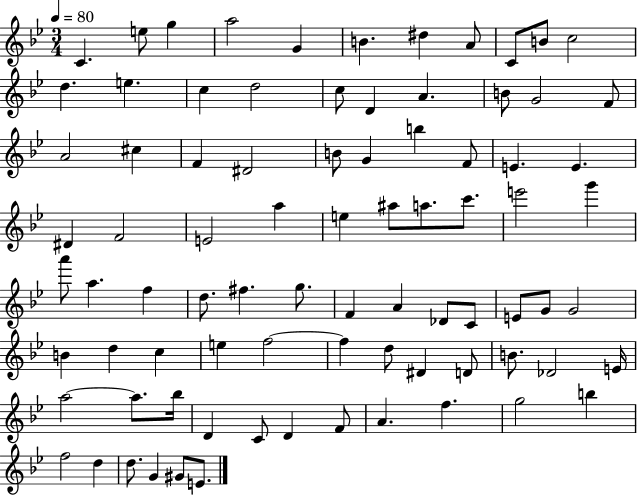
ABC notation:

X:1
T:
M:3/4
L:1/8
Q:1/4=80
K:Bb
C3 =e g2 | a4 G2 | =B3 ^d2 A | C =B c4 |
d3 =e3 | c2 d4 | c D2 A3 | =B G4 F |
A4 ^c2 | F2 ^D4 | =B G2 =b2 F | =E3 =E3 |
^D2 F4 | =E4 a2 | =e2 ^a =a3/2 c'3/2 | =e'4 g'2 |
a' a3 f2 | d3/2 ^f3 g3/2 | F2 A2 _D C | =E G G4 |
=B2 d2 c2 | =e2 f4- | f2 d ^D2 =D | =B3/2 _D4 =E/2 |
a4- a3/2 b/2 | D2 C D2 F | A3 f3 | g4 =b2 |
f4 d2 | d3/2 G2 ^G =E3/2 |]